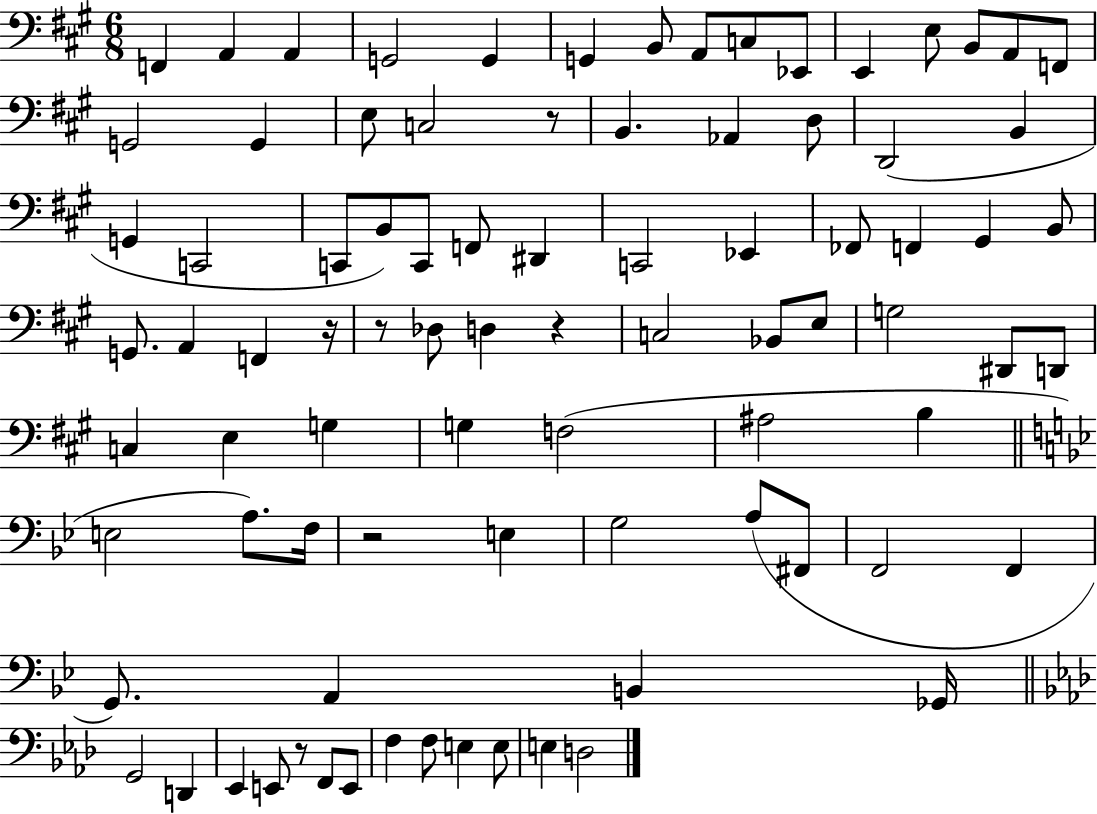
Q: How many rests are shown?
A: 6